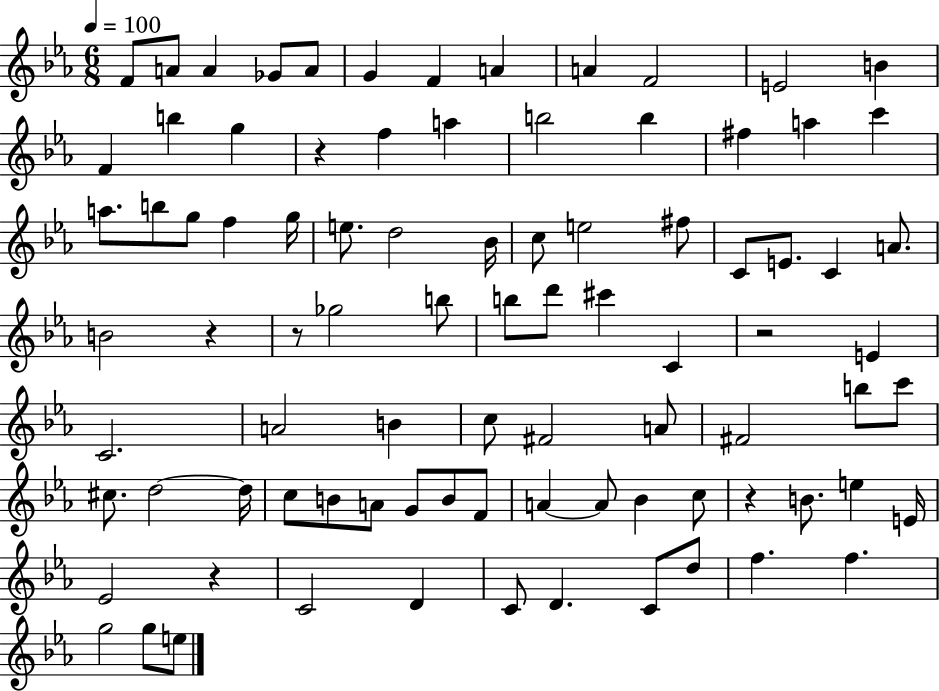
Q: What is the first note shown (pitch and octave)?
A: F4